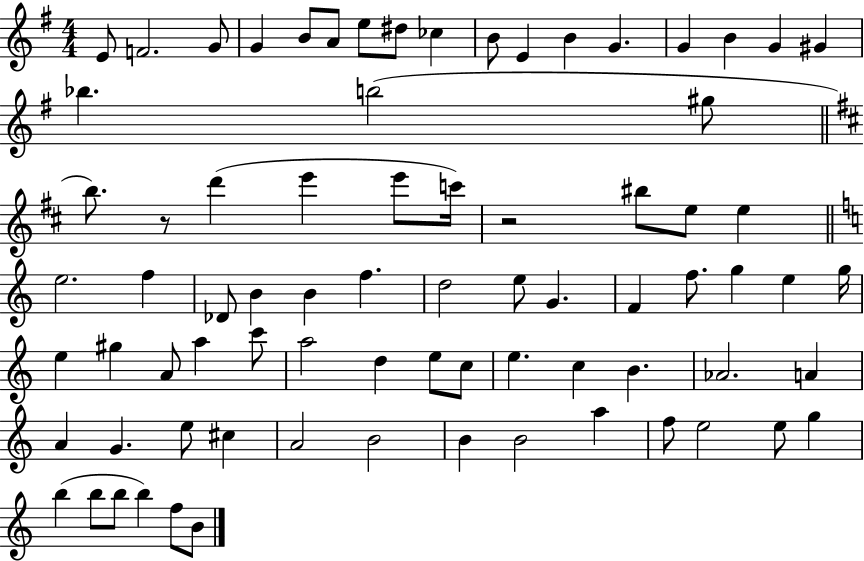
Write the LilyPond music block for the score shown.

{
  \clef treble
  \numericTimeSignature
  \time 4/4
  \key g \major
  e'8 f'2. g'8 | g'4 b'8 a'8 e''8 dis''8 ces''4 | b'8 e'4 b'4 g'4. | g'4 b'4 g'4 gis'4 | \break bes''4. b''2( gis''8 | \bar "||" \break \key d \major b''8.) r8 d'''4( e'''4 e'''8 c'''16) | r2 bis''8 e''8 e''4 | \bar "||" \break \key a \minor e''2. f''4 | des'8 b'4 b'4 f''4. | d''2 e''8 g'4. | f'4 f''8. g''4 e''4 g''16 | \break e''4 gis''4 a'8 a''4 c'''8 | a''2 d''4 e''8 c''8 | e''4. c''4 b'4. | aes'2. a'4 | \break a'4 g'4. e''8 cis''4 | a'2 b'2 | b'4 b'2 a''4 | f''8 e''2 e''8 g''4 | \break b''4( b''8 b''8 b''4) f''8 b'8 | \bar "|."
}